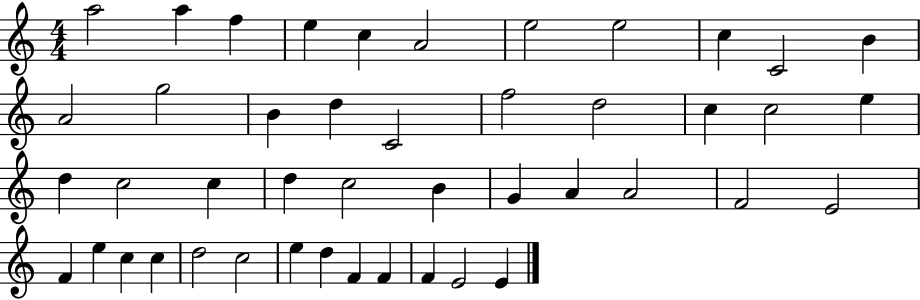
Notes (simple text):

A5/h A5/q F5/q E5/q C5/q A4/h E5/h E5/h C5/q C4/h B4/q A4/h G5/h B4/q D5/q C4/h F5/h D5/h C5/q C5/h E5/q D5/q C5/h C5/q D5/q C5/h B4/q G4/q A4/q A4/h F4/h E4/h F4/q E5/q C5/q C5/q D5/h C5/h E5/q D5/q F4/q F4/q F4/q E4/h E4/q